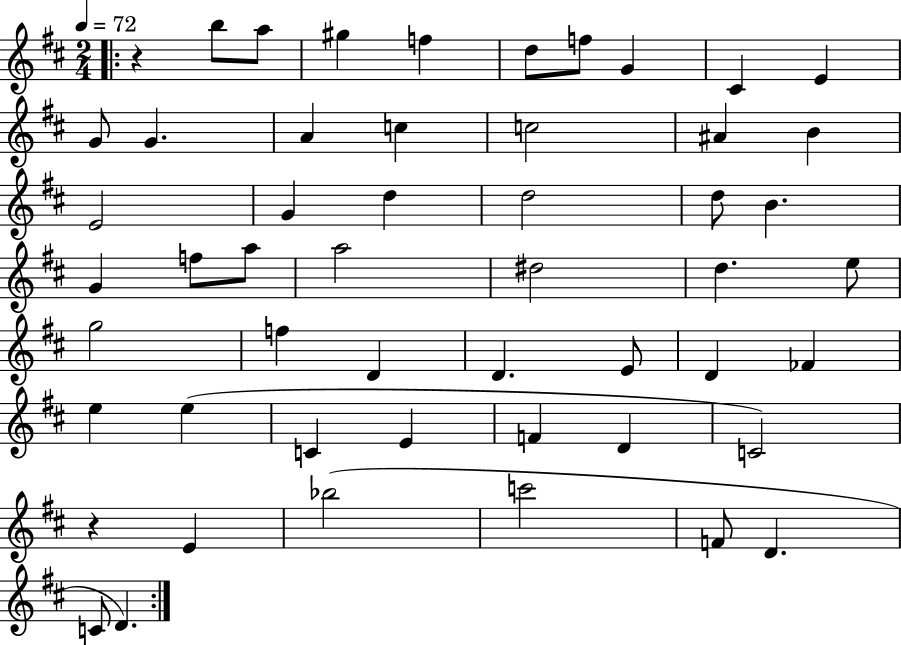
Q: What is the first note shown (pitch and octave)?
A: B5